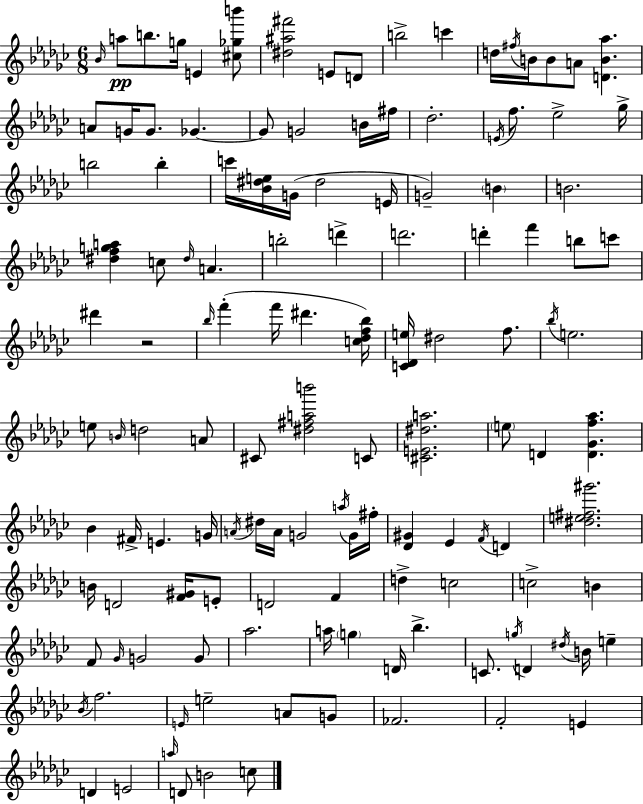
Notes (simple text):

{Bb4/s} A5/e B5/e. G5/s E4/q [C#5,Gb5,B6]/e [D#5,A#5,F#6]/h E4/e D4/e B5/h C6/q D5/s {F#5/s} B4/s B4/e A4/e [D4,B4,Ab5]/q. A4/e G4/s G4/e. Gb4/q. Gb4/e G4/h B4/s F#5/s Db5/h. {E4/s} F5/e. Eb5/h Gb5/s B5/h B5/q C6/s [Bb4,D#5,E5]/s G4/s D#5/h E4/s G4/h B4/q B4/h. [D#5,F5,G5,A5]/q C5/e {D#5/s} A4/q. B5/h D6/q D6/h. D6/q F6/q B5/e C6/e D#6/q R/h {Bb5/s} F6/q F6/s D#6/q. [C5,Db5,F5,Bb5]/s [C4,Db4,E5]/s D#5/h F5/e. {Bb5/s} E5/h. E5/e {B4/s} D5/h A4/e C#4/e [D#5,F#5,A5,B6]/h C4/e [C#4,E4,D#5,A5]/h. E5/e D4/q [D4,Gb4,F5,Ab5]/q. Bb4/q F#4/s E4/q. G4/s {A4/s} D#5/s A4/s G4/h {A5/s} G4/s F#5/s [Db4,G#4]/q Eb4/q {F4/s} D4/q [D#5,E5,F#5,G#6]/h. B4/s D4/h [F4,G#4]/s E4/e D4/h F4/q D5/q C5/h C5/h B4/q F4/e {Gb4/s} G4/h G4/e Ab5/h. A5/s G5/q D4/s Bb5/q. C4/e. {G5/s} D4/q {D#5/s} B4/s E5/q {Bb4/s} F5/h. {E4/s} E5/h A4/e G4/e Fb4/h. F4/h E4/q D4/q E4/h {A5/s} D4/e B4/h C5/e